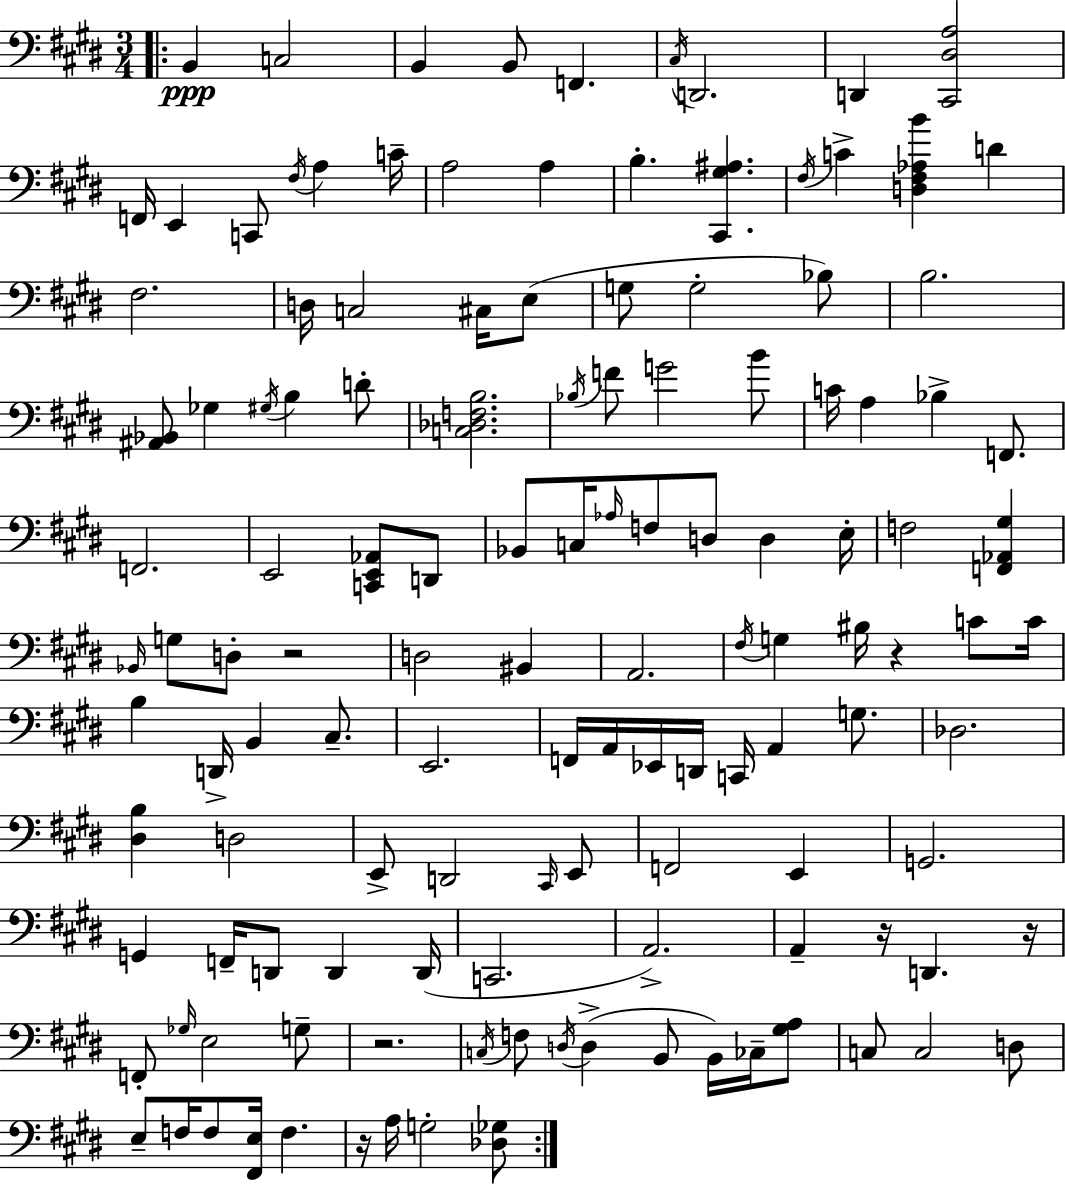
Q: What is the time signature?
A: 3/4